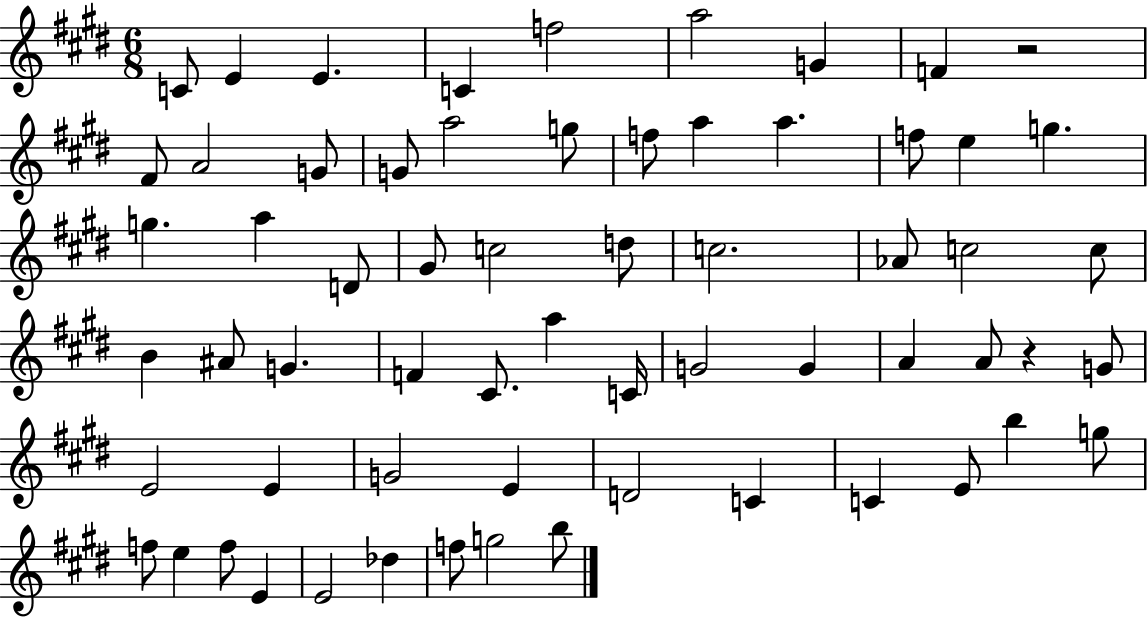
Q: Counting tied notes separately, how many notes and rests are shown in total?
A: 63